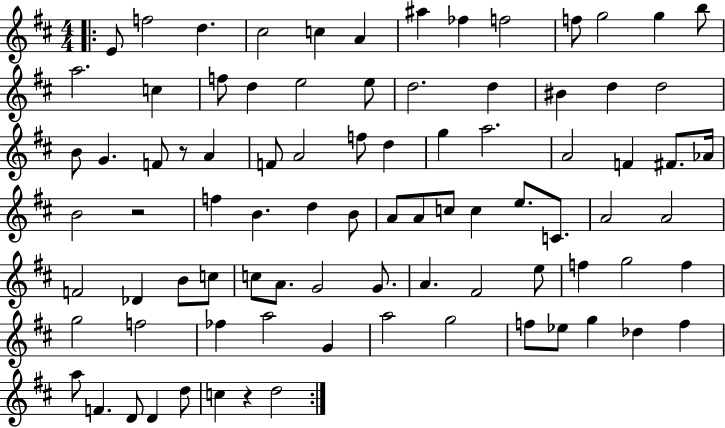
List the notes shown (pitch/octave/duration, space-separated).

E4/e F5/h D5/q. C#5/h C5/q A4/q A#5/q Fb5/q F5/h F5/e G5/h G5/q B5/e A5/h. C5/q F5/e D5/q E5/h E5/e D5/h. D5/q B#4/q D5/q D5/h B4/e G4/q. F4/e R/e A4/q F4/e A4/h F5/e D5/q G5/q A5/h. A4/h F4/q F#4/e. Ab4/s B4/h R/h F5/q B4/q. D5/q B4/e A4/e A4/e C5/e C5/q E5/e. C4/e. A4/h A4/h F4/h Db4/q B4/e C5/e C5/e A4/e. G4/h G4/e. A4/q. F#4/h E5/e F5/q G5/h F5/q G5/h F5/h Fb5/q A5/h G4/q A5/h G5/h F5/e Eb5/e G5/q Db5/q F5/q A5/e F4/q. D4/e D4/q D5/e C5/q R/q D5/h